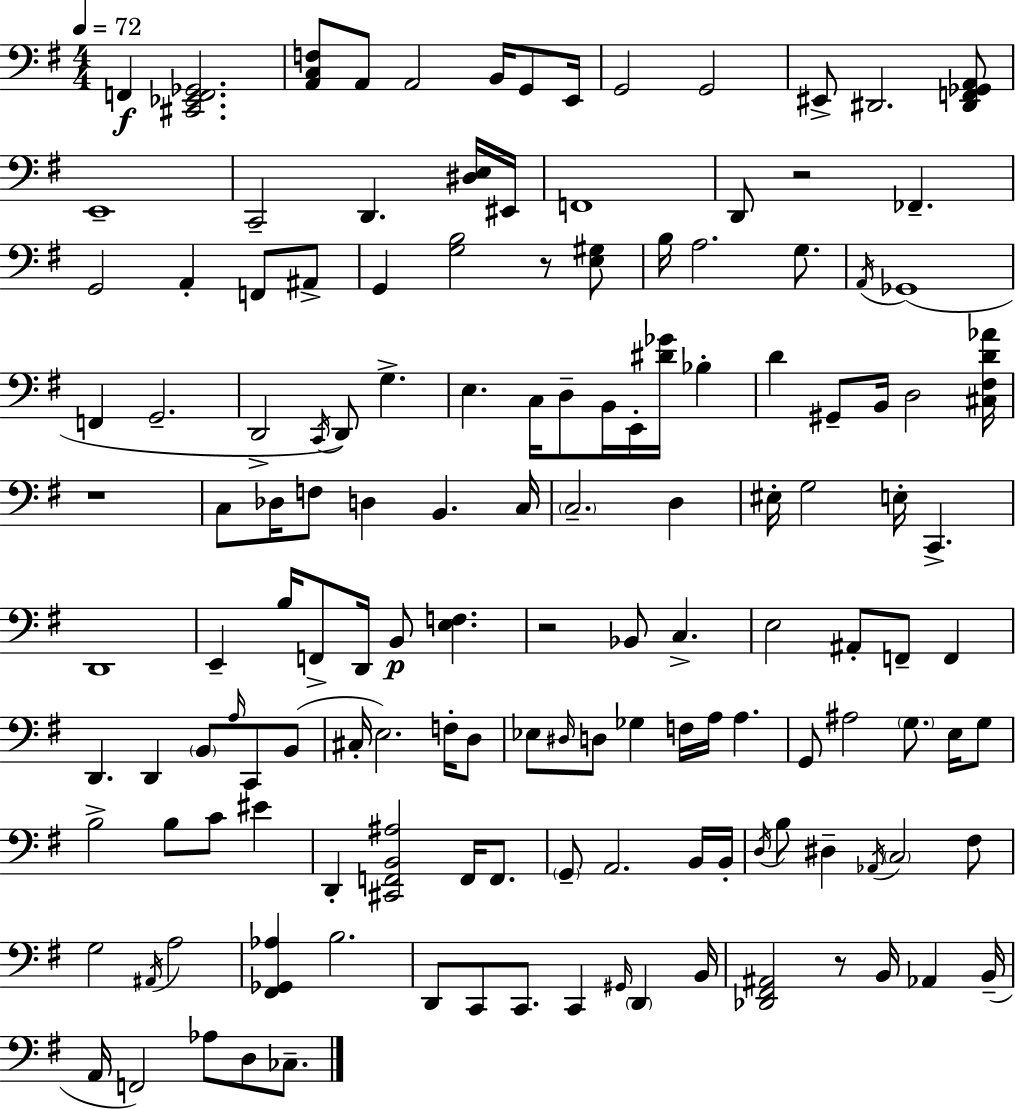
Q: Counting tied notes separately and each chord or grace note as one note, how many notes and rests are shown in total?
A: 142